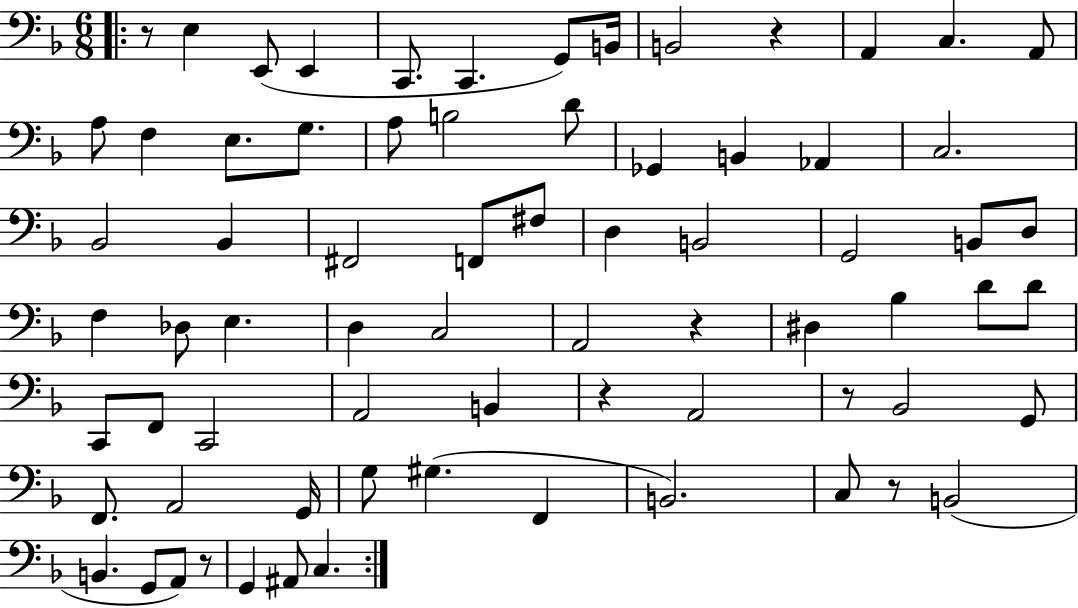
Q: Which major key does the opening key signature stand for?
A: F major